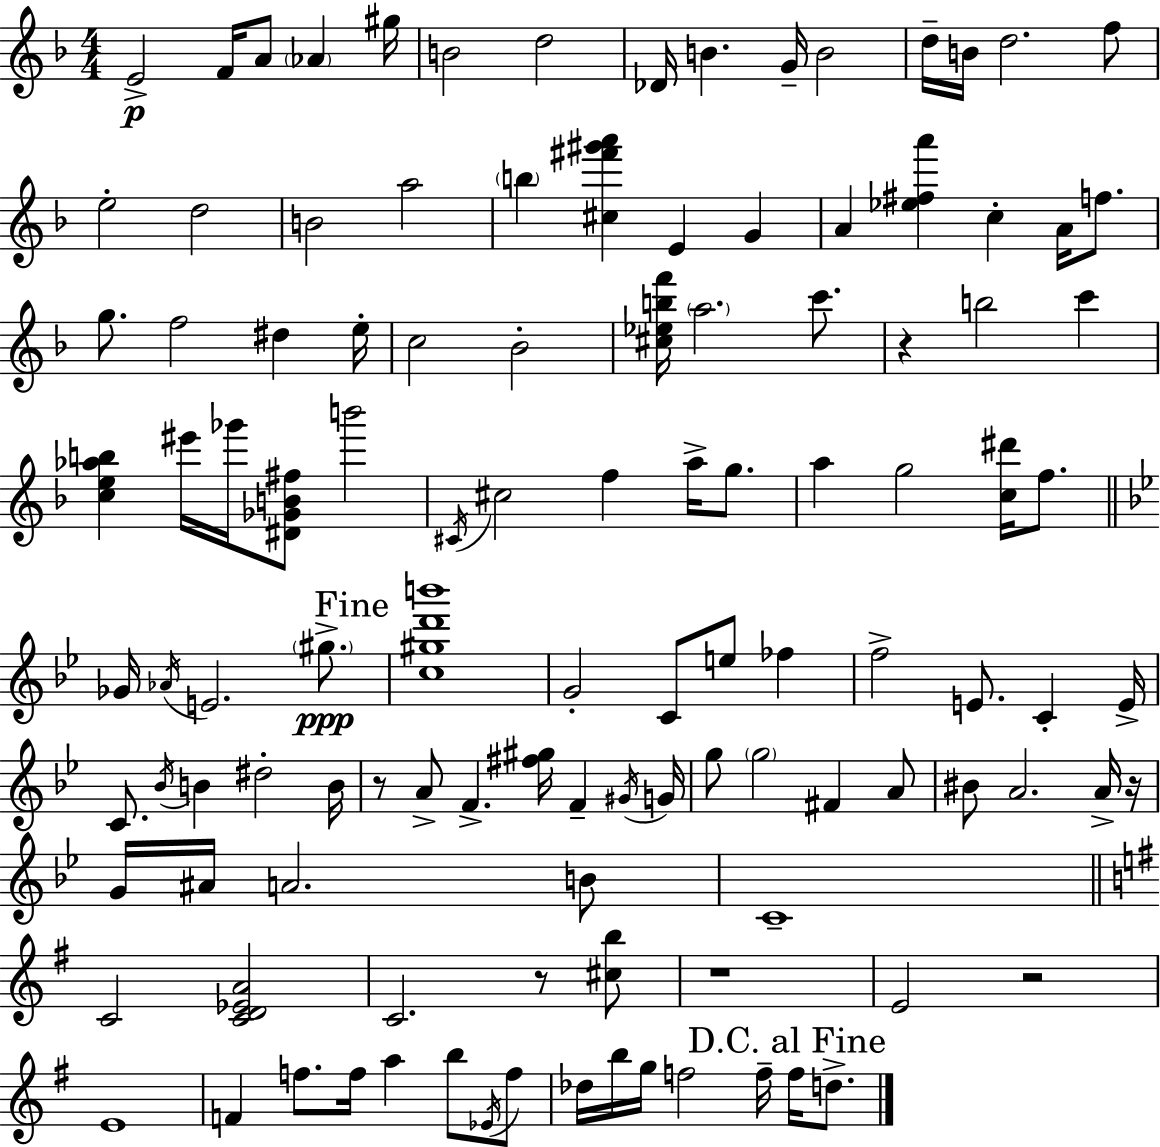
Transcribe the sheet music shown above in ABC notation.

X:1
T:
M:4/4
L:1/8
K:Dm
!p!!accent!E4 F/2 A _A2 ^g/2 | =B4 d4 | _D/2 =B3 !tenuto!G/2 =B4 | !tenuto!d/2 =B/2 d6 f |
.e4 d4 | =B4 a4 | =b2 [^c^f'^g'a']2 E2 =G2 | A2 [_e^fa']2 .c2 A/2 =f3/2 |
g3/2 f4 ^d2 .e/2 | c4 .B4 | [^c_e=bf']/2 a6 =c'3/2 | z2 =b4 c'2 |
[ce_a=b]2 ^e'/2 _g'/2 [^D_G=B^f] =b'4 | {/^C/2} ^c4 f2 !accent!a/2 g3/2 | a2 g4 [c^d']/2 f3/2 ||
K:Bb
_G/2 {/_A/2} =E6 !ppp!!accent!^g3/2 "^Fine"| [c^gd'=b']8 | .G4 C =e _f2 | !accent!f4 =E3/2 .C2 !accent!=E/2 |
C3/2 {/B/2} =B2 .^d4 =B/2 | z !accent!A !accent!F3 [^f^g]/2 !tenuto!=F2 {/^G/2} =G/2 | g g4 ^F2 A | ^B A6 !accent!A/2 z/2 |
G/2 ^A/2 =A6 =B | !tenuto!C8 ||
K:G
C4 [CD_EA]4 | C6 z [^cb] | z8 | E4 z4 |
E8 | =F2 =f3/2 =f/2 a2 b {/_E/2} =f | _d/2 b/2 g/2 =f4 !tenuto!=f/2 =f/2 !accent!=d3/2 "^D.C. al Fine"|]